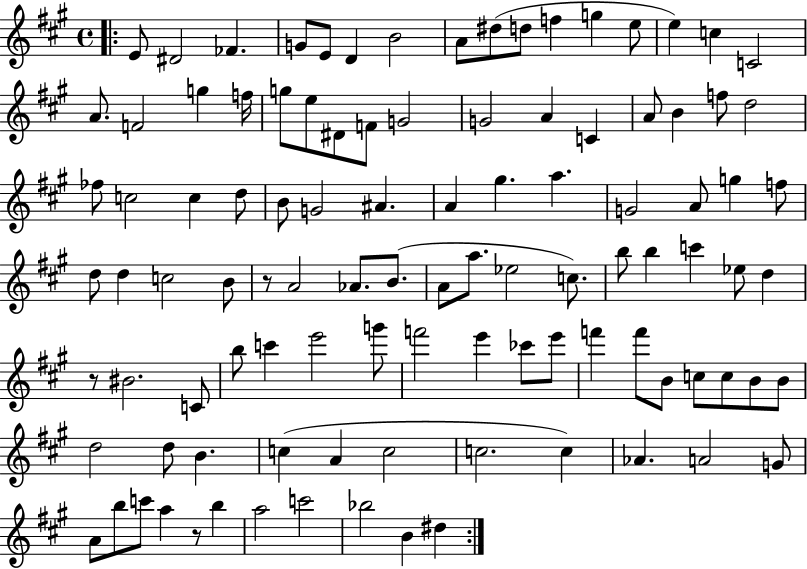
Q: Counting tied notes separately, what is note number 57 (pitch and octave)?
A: C5